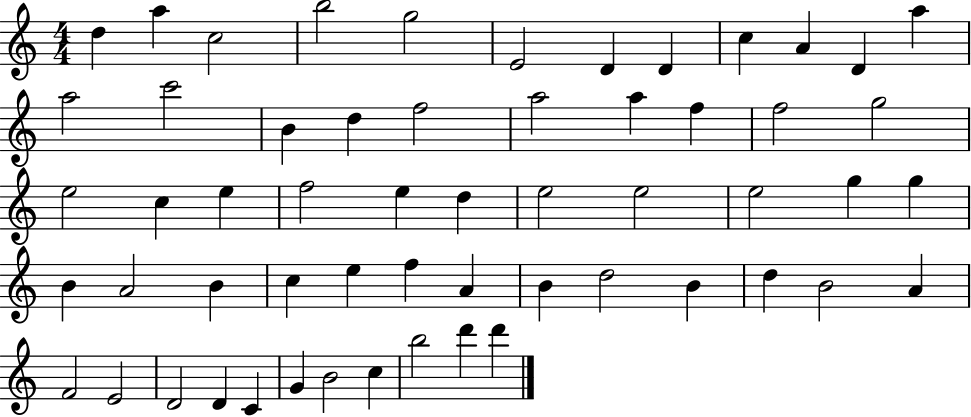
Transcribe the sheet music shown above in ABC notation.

X:1
T:
M:4/4
L:1/8
K:C
d2 a2 c4 | b4 g4 | E4 D2 D2 | c2 A2 D2 a2 |
a4 c'4 | B2 d2 f4 | a4 a2 f2 | f4 g4 |
e4 c2 e2 | f4 e2 d2 | e4 e4 | e4 g2 g2 |
B2 A4 B2 | c2 e2 f2 A2 | B2 d4 B2 | d2 B4 A2 |
F4 E4 | D4 D2 C2 | G2 B4 c2 | b4 d'2 d'2 |]